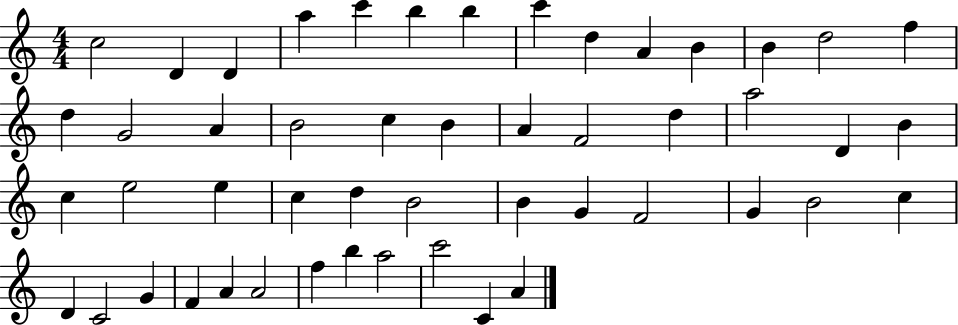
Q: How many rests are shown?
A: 0